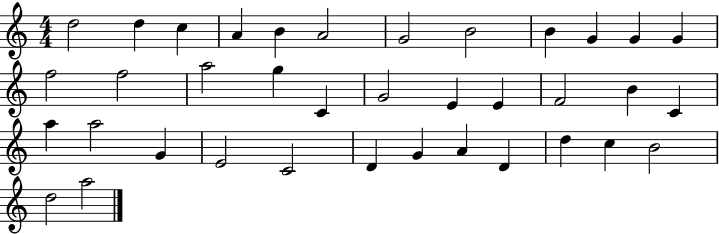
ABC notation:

X:1
T:
M:4/4
L:1/8
K:C
d4 d2 c2 | A2 B2 A4 | G4 B4 | B2 G2 G2 G2 |
f4 f4 | a4 g2 C2 | G4 E2 E2 | F4 B2 C2 |
a2 a4 G2 | E4 C4 | D2 G2 A2 D2 | d2 c2 B4 |
d4 a4 |]